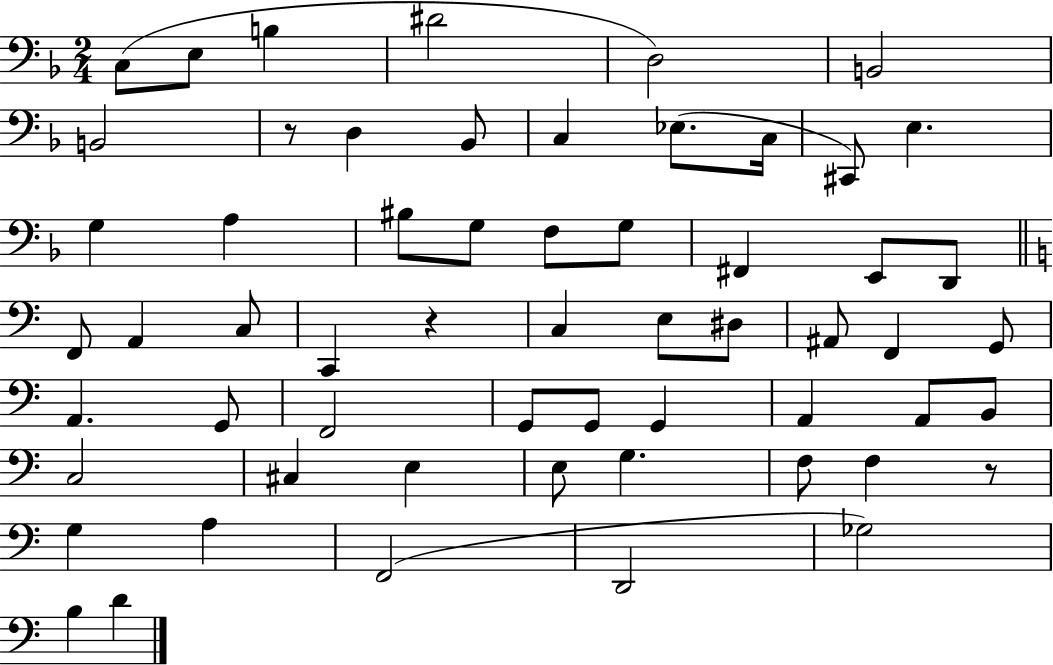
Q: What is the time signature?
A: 2/4